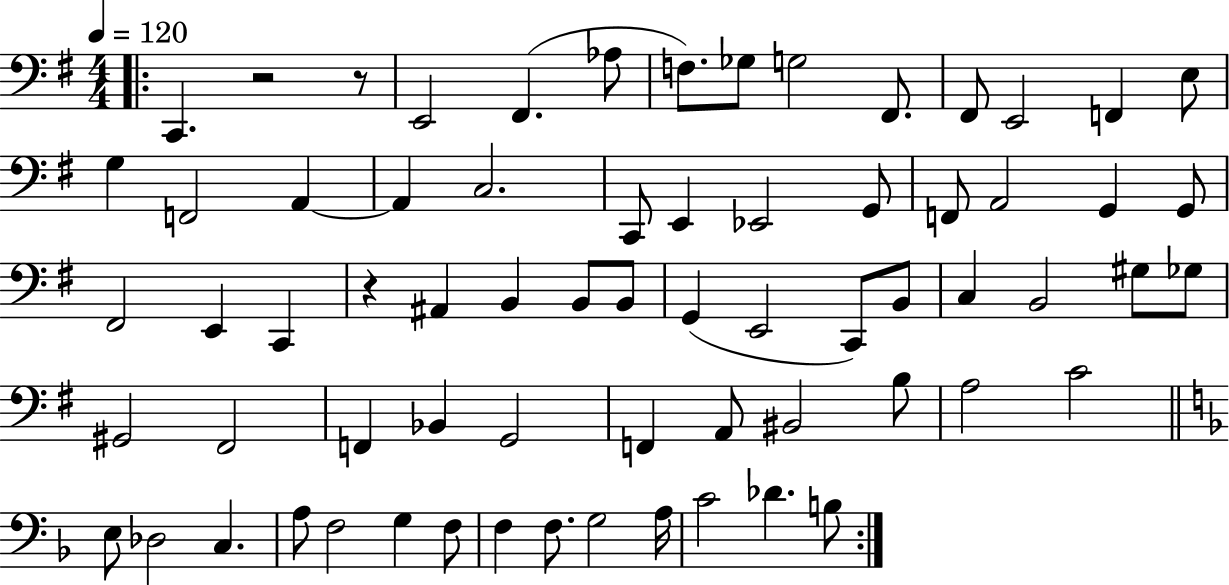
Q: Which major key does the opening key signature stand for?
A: G major